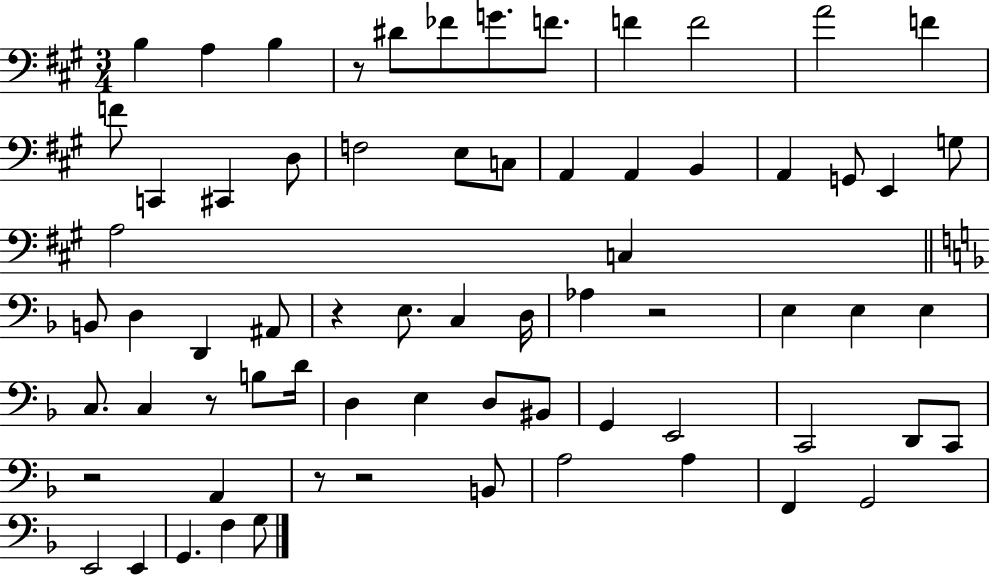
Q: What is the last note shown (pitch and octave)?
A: G3